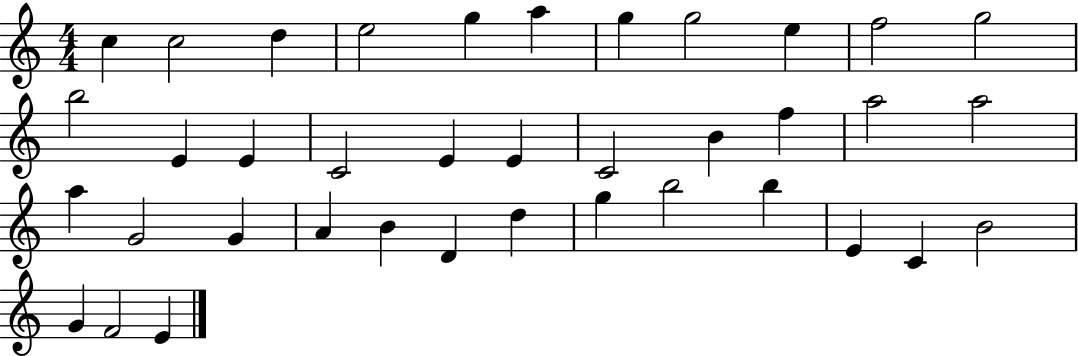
C5/q C5/h D5/q E5/h G5/q A5/q G5/q G5/h E5/q F5/h G5/h B5/h E4/q E4/q C4/h E4/q E4/q C4/h B4/q F5/q A5/h A5/h A5/q G4/h G4/q A4/q B4/q D4/q D5/q G5/q B5/h B5/q E4/q C4/q B4/h G4/q F4/h E4/q